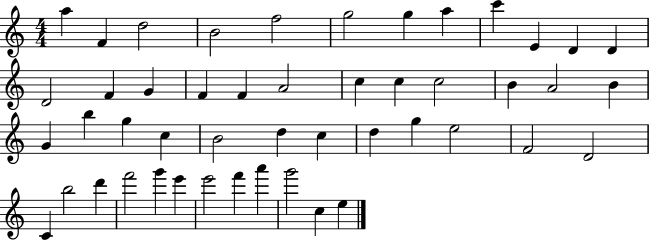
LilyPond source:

{
  \clef treble
  \numericTimeSignature
  \time 4/4
  \key c \major
  a''4 f'4 d''2 | b'2 f''2 | g''2 g''4 a''4 | c'''4 e'4 d'4 d'4 | \break d'2 f'4 g'4 | f'4 f'4 a'2 | c''4 c''4 c''2 | b'4 a'2 b'4 | \break g'4 b''4 g''4 c''4 | b'2 d''4 c''4 | d''4 g''4 e''2 | f'2 d'2 | \break c'4 b''2 d'''4 | f'''2 g'''4 e'''4 | e'''2 f'''4 a'''4 | g'''2 c''4 e''4 | \break \bar "|."
}